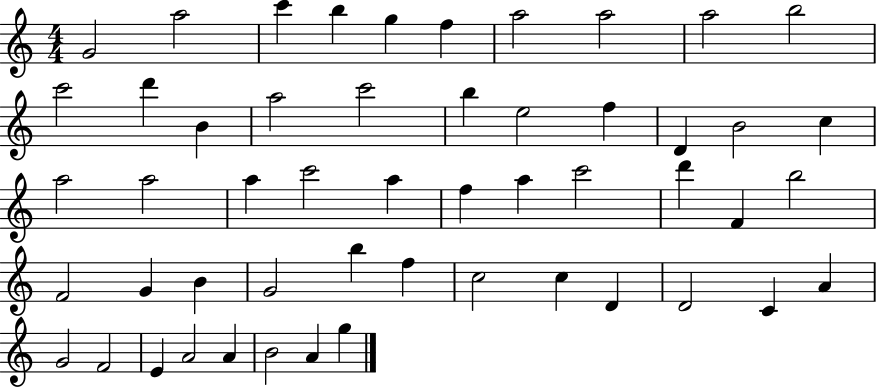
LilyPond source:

{
  \clef treble
  \numericTimeSignature
  \time 4/4
  \key c \major
  g'2 a''2 | c'''4 b''4 g''4 f''4 | a''2 a''2 | a''2 b''2 | \break c'''2 d'''4 b'4 | a''2 c'''2 | b''4 e''2 f''4 | d'4 b'2 c''4 | \break a''2 a''2 | a''4 c'''2 a''4 | f''4 a''4 c'''2 | d'''4 f'4 b''2 | \break f'2 g'4 b'4 | g'2 b''4 f''4 | c''2 c''4 d'4 | d'2 c'4 a'4 | \break g'2 f'2 | e'4 a'2 a'4 | b'2 a'4 g''4 | \bar "|."
}